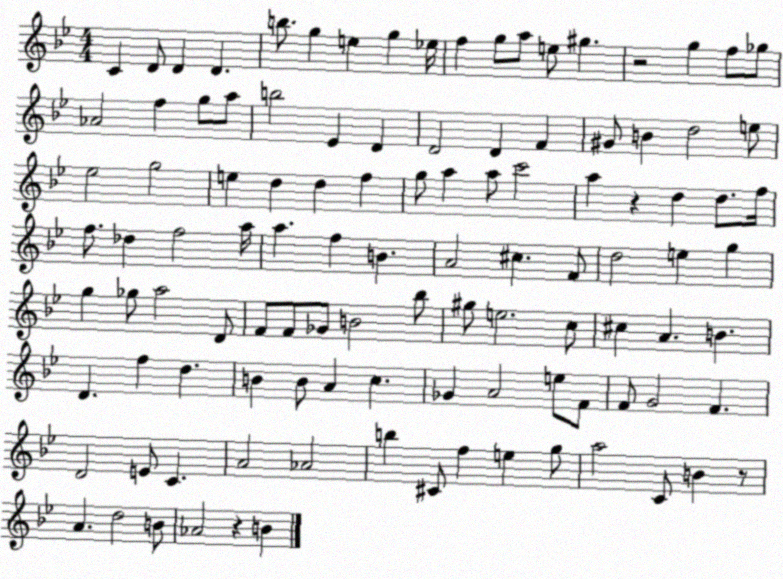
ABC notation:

X:1
T:
M:4/4
L:1/8
K:Bb
C2 D D2 D3 | =b3/2 g2 =e2 g2 _e/2 | f2 g a =e ^g3 | z4 g2 f _g |
_A4 f2 g =a | =b4 E2 D2 | D4 D2 F2 | ^G =B2 d4 =e |
e4 g4 | =e2 d2 d2 f2 | g a2 a c'4 | a2 z2 d2 d3/2 f/2 |
f3/2 _d2 f4 a/2 | a3 f2 =B3 | A4 ^c3 F | d4 =e2 g2 |
g2 _g a4 D | F F _G =B4 _b | ^g =e6 c | ^c2 A3 =B3 |
D3 f2 d3 | =B2 =B A2 c3 | _G2 A4 =e F | F G4 F3 |
D4 =E C3 | A4 _A4 | =b2 ^C f2 =e2 g | a4 C =B2 z |
A3 d4 =B | _A4 z2 =B2 |]